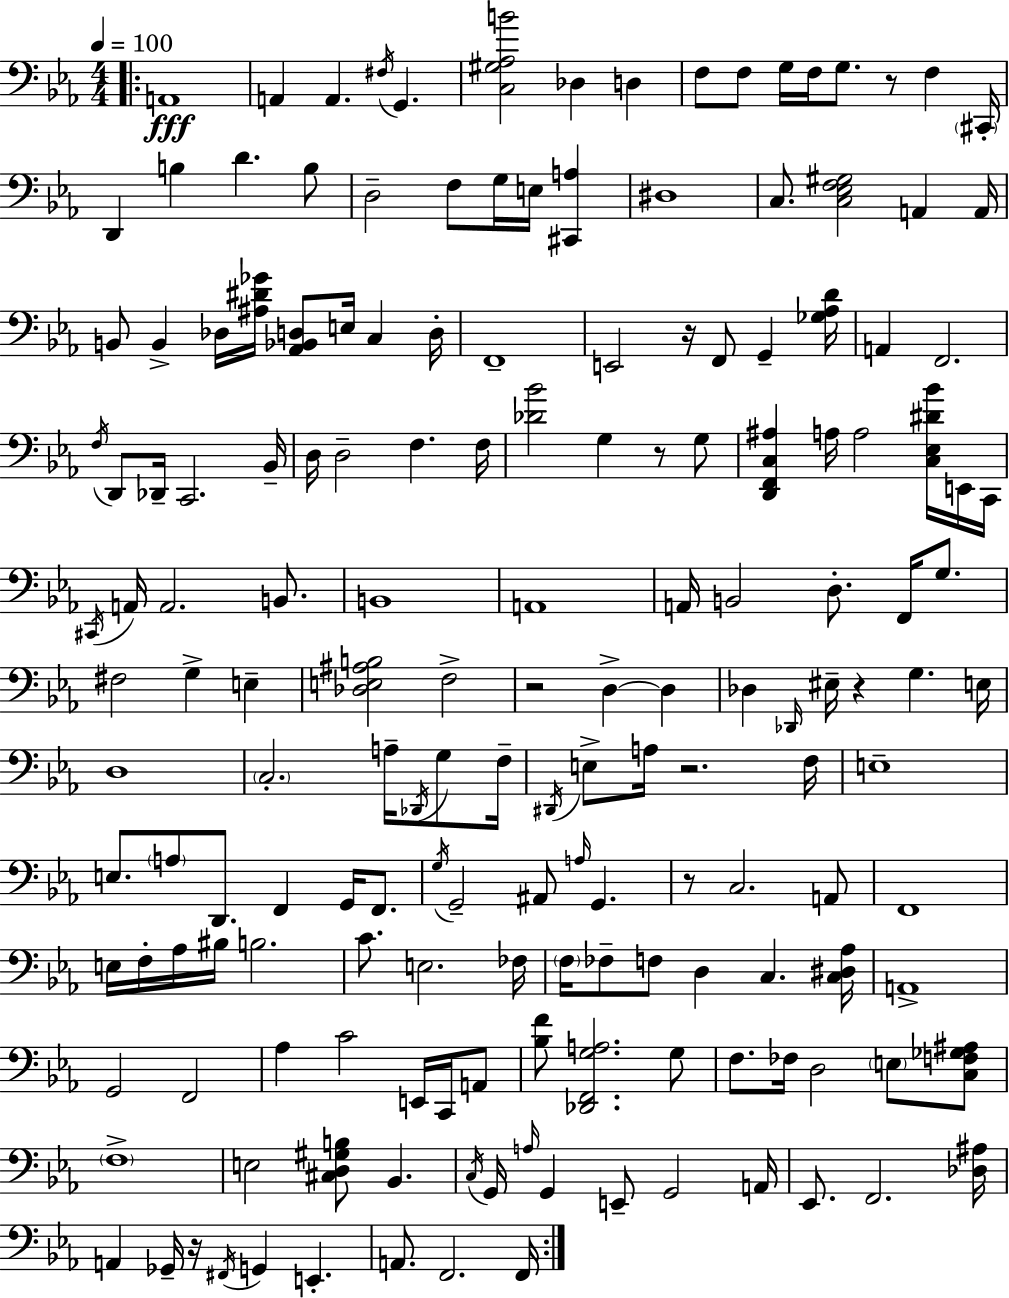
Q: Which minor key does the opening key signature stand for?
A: C minor